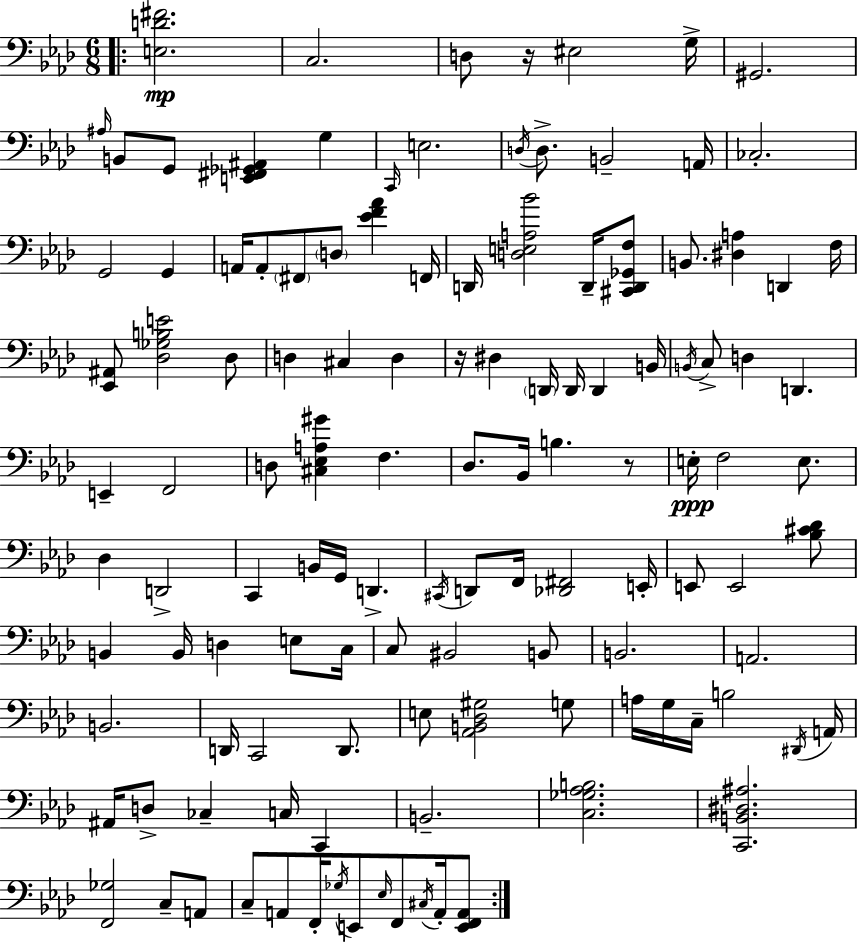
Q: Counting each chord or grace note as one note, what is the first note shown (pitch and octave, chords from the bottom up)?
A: [E3,D4,F#4]